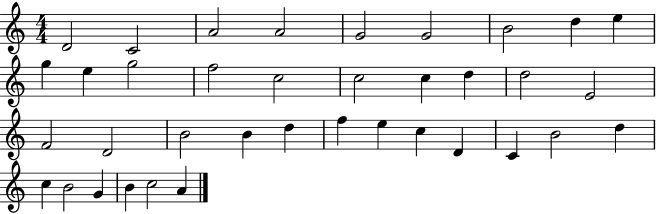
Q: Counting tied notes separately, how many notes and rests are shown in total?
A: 37